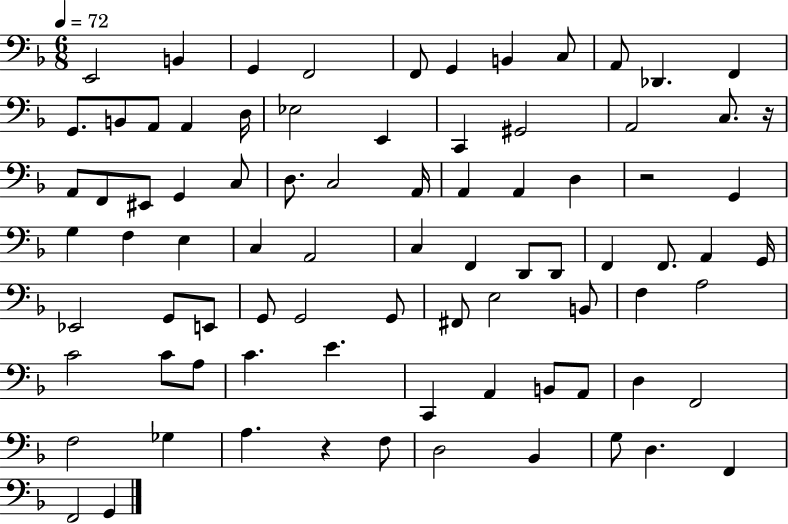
E2/h B2/q G2/q F2/h F2/e G2/q B2/q C3/e A2/e Db2/q. F2/q G2/e. B2/e A2/e A2/q D3/s Eb3/h E2/q C2/q G#2/h A2/h C3/e. R/s A2/e F2/e E#2/e G2/q C3/e D3/e. C3/h A2/s A2/q A2/q D3/q R/h G2/q G3/q F3/q E3/q C3/q A2/h C3/q F2/q D2/e D2/e F2/q F2/e. A2/q G2/s Eb2/h G2/e E2/e G2/e G2/h G2/e F#2/e E3/h B2/e F3/q A3/h C4/h C4/e A3/e C4/q. E4/q. C2/q A2/q B2/e A2/e D3/q F2/h F3/h Gb3/q A3/q. R/q F3/e D3/h Bb2/q G3/e D3/q. F2/q F2/h G2/q